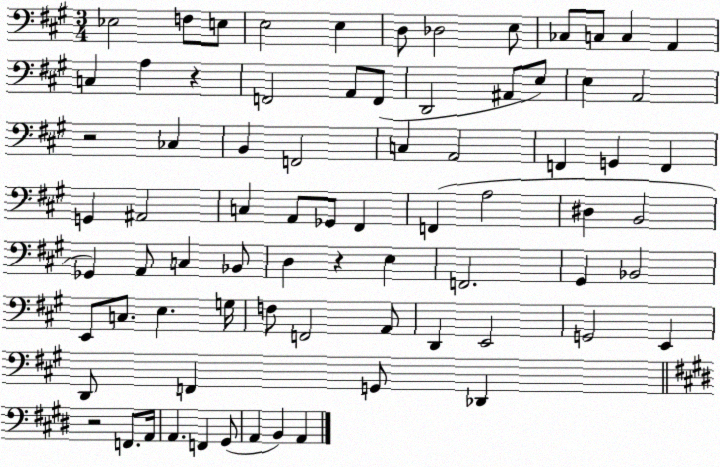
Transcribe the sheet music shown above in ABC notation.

X:1
T:
M:3/4
L:1/8
K:A clef=bass
_E,4 =F, =E, | E,4 E,2 | D, _D,4 E, | _C, =C, =C,2 A,,2 |
=C,2 A,2 z2 | =F,,4 A,, (=F,, | D,,4 ^A,, E,) | E,2 A,,4 |
z4 _C,2 | B,,2 =F,,4 | =C,2 A,,4 | =F,,2 =G,,2 =F,,2 |
=G,,2 ^A,,4 | =C,2 A,, _G,, F,,2 | (=F,,2 A,4 | ^D,2 B,,4 |
_G,,2) A,, =C,2 _B,, | D,2 z2 E,2 | =F,,6 | G,,2 _B,,4 |
E,, =C,3/2 E,3 =G,/2 | =F, =F,,4 A,, | D,,2 E,,4 | =G,,4 E,,2 |
D,, =F,,2 =G,, _D,,2 ||
K:E clef=bass
z4 =F,,3/2 A,,/2 | A,,3 =F,,2 (G,, | A,,2 B,,2) A,,2 |]